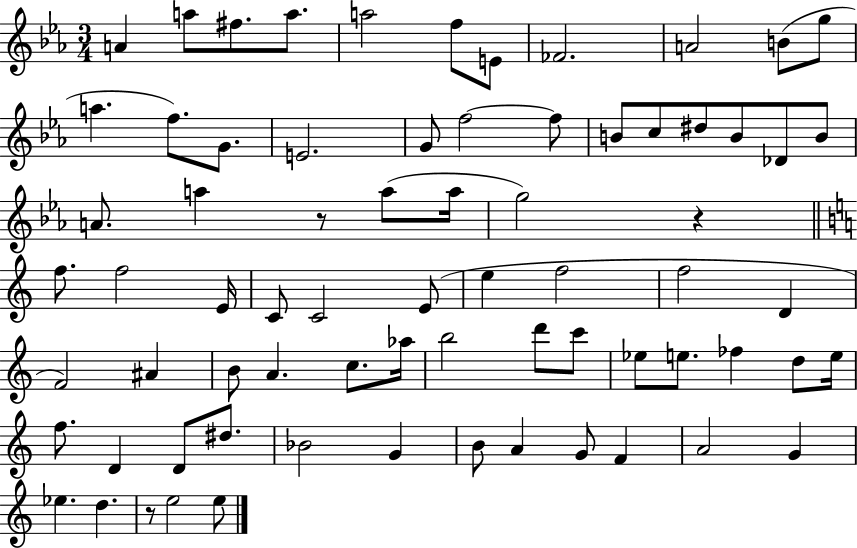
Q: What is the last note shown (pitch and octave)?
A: E5